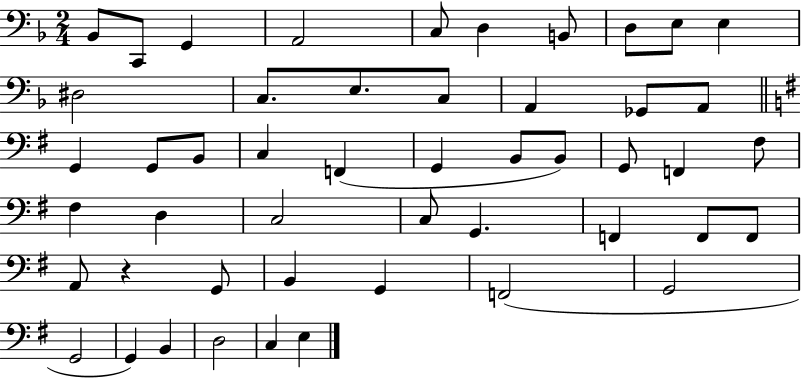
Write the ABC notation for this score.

X:1
T:
M:2/4
L:1/8
K:F clef=bass
B,, C,, G,,2 | A,,4 | C, D,2 =B,, | D, E, E,2 |
^D,4 | C,3/2 E,3/2 C, | A,,2 _G,, A,, ||
K:G clef=bass
G,,2 G,, B,, | C,2 (=F,,2 | G,,2 B,, B,,) | G,, =F,,2 ^F, |
F,2 D,2 | C,4 | C, G,,3 | =F,,2 =F,, =F,, |
A,, z2 G,, | B,,2 G,,2 | (=F,,4 | G,,4 |
G,,4 | G,,2) B,,2 | D,4 | C,2 E,2 |]